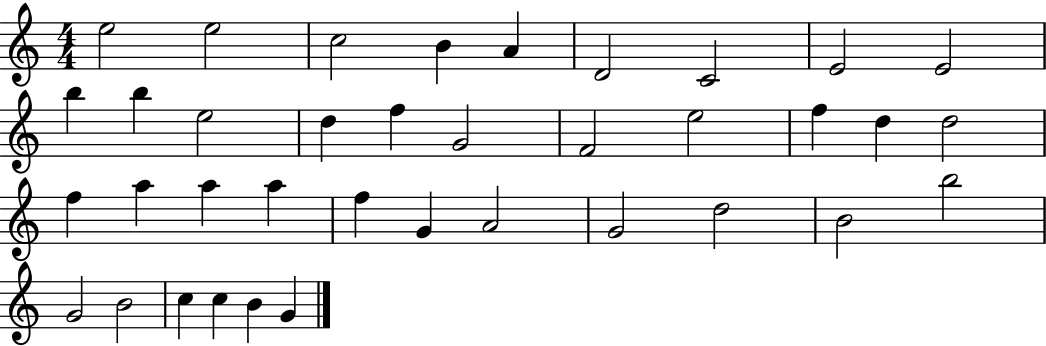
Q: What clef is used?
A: treble